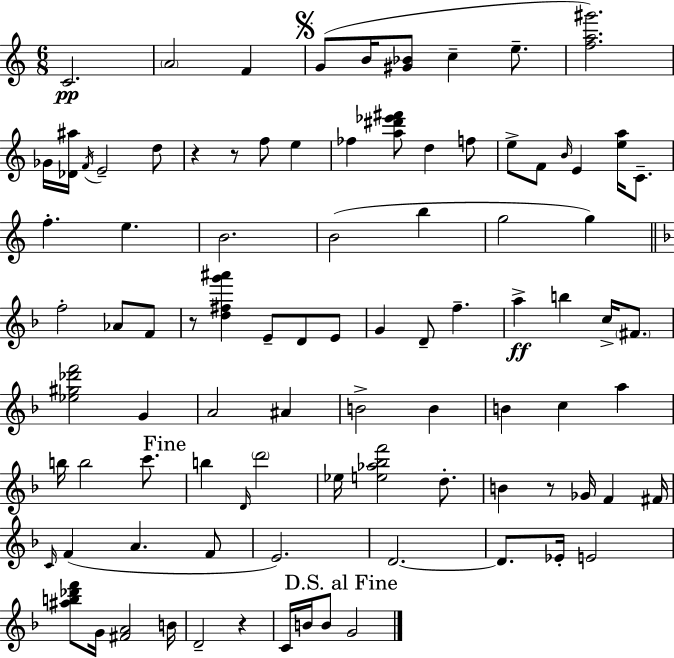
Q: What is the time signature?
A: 6/8